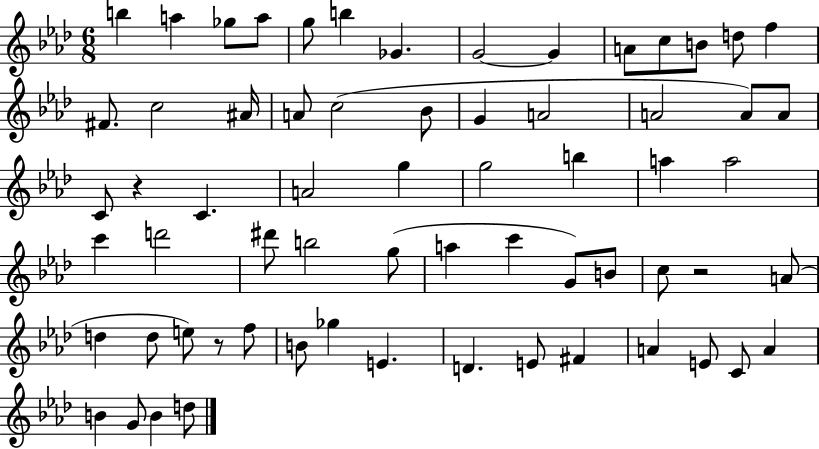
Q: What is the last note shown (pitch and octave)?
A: D5